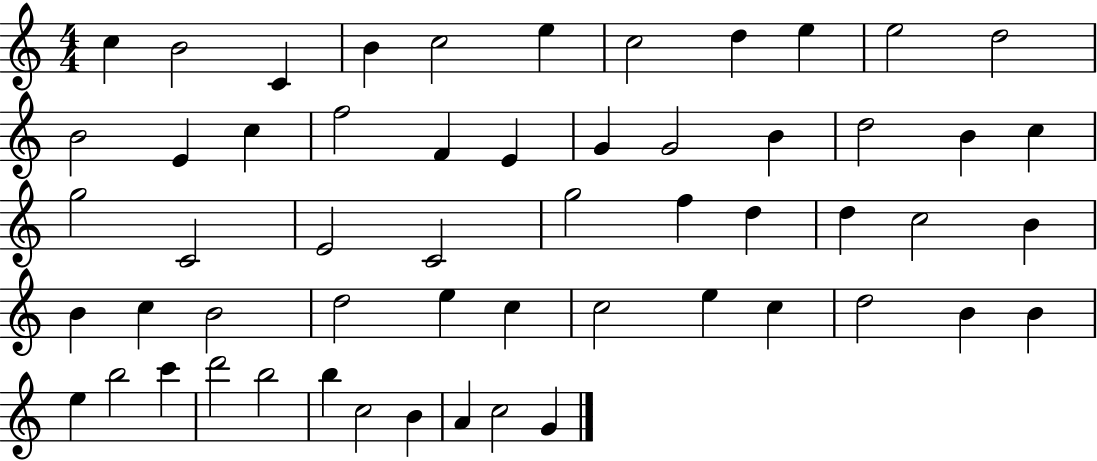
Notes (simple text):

C5/q B4/h C4/q B4/q C5/h E5/q C5/h D5/q E5/q E5/h D5/h B4/h E4/q C5/q F5/h F4/q E4/q G4/q G4/h B4/q D5/h B4/q C5/q G5/h C4/h E4/h C4/h G5/h F5/q D5/q D5/q C5/h B4/q B4/q C5/q B4/h D5/h E5/q C5/q C5/h E5/q C5/q D5/h B4/q B4/q E5/q B5/h C6/q D6/h B5/h B5/q C5/h B4/q A4/q C5/h G4/q